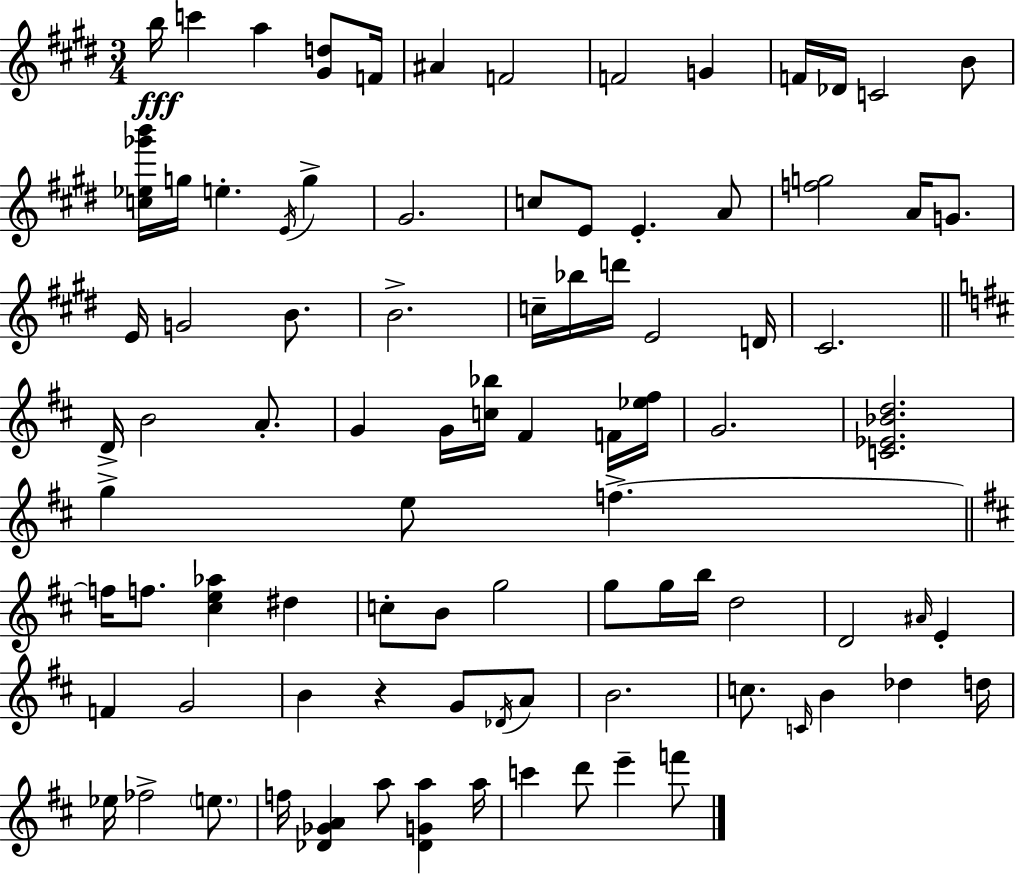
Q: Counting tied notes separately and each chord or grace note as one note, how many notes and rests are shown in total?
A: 89